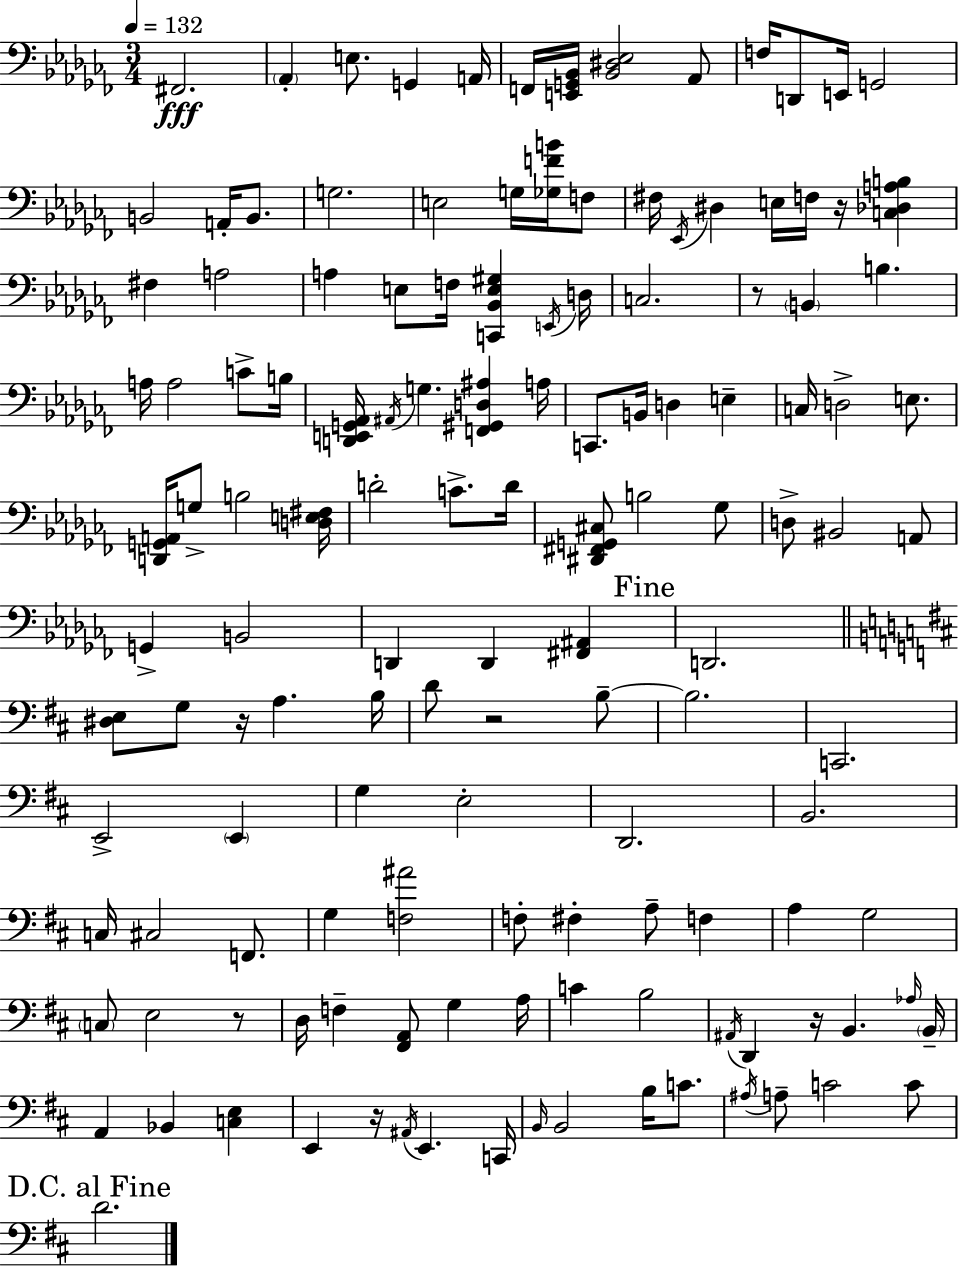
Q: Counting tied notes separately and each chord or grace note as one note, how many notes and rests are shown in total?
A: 135